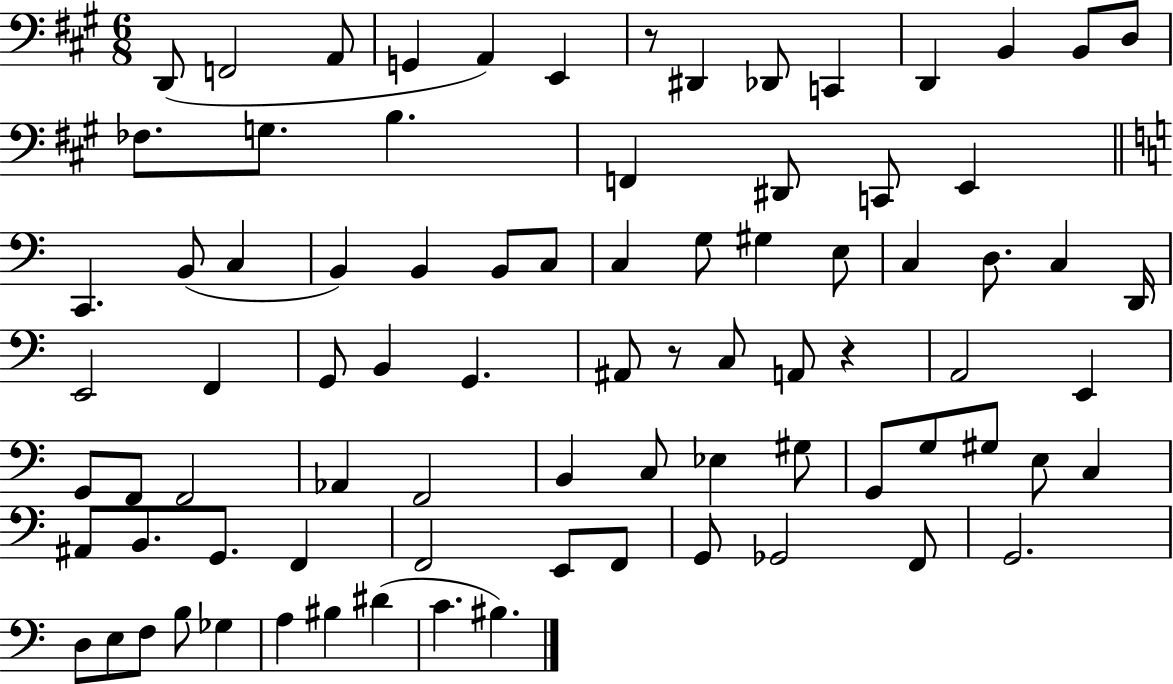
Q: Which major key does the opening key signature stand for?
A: A major